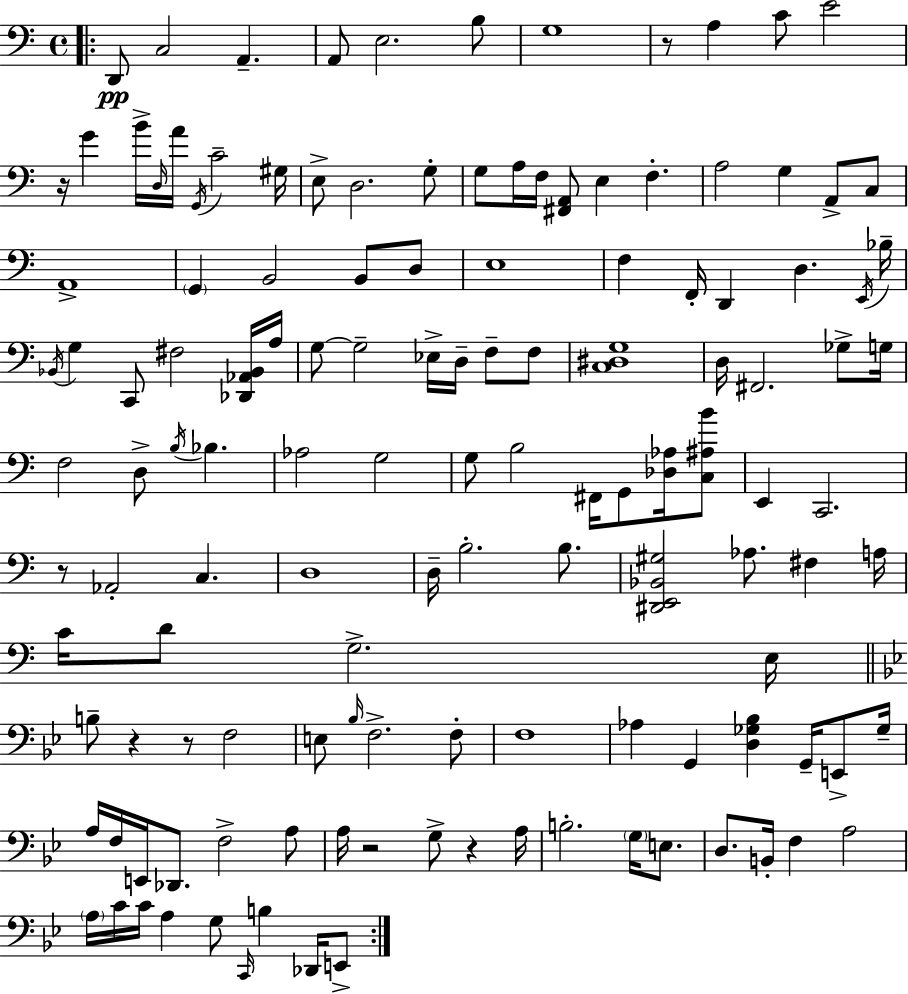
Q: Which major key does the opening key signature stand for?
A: C major